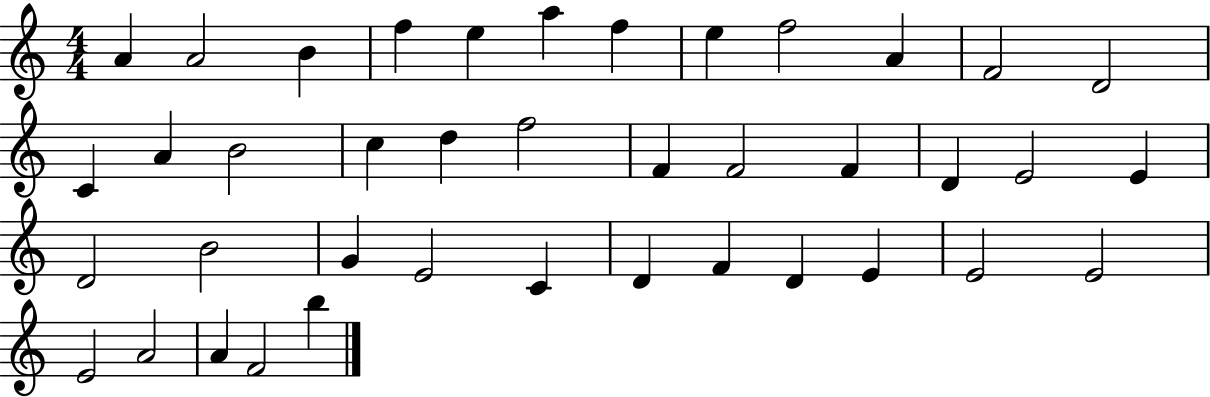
X:1
T:
M:4/4
L:1/8
K:C
A2 A4 B2 | f2 e2 a2 f2 | e2 f4 A2 | F4 D4 |
C2 A2 B4 | c2 d2 f4 | F2 F4 F2 | D2 E4 E2 |
D4 B4 | G2 E4 C2 | D2 F2 D2 E2 | E4 E4 |
E4 A4 | A2 F4 b2 |]